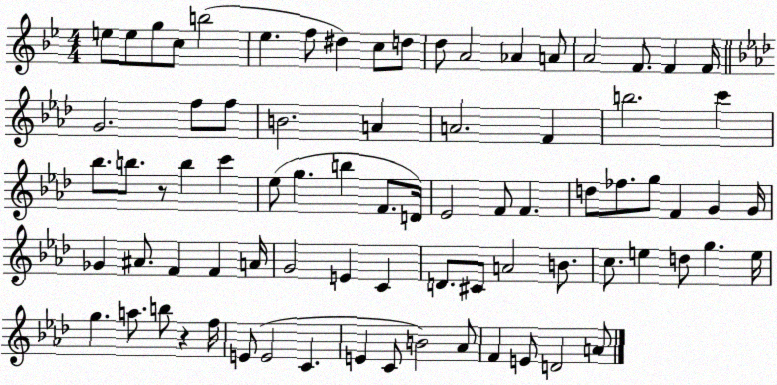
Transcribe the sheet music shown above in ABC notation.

X:1
T:
M:4/4
L:1/8
K:Bb
=e =e g c (=b4 | e3 f ^d2) c =d | d A4 _A2 =A | A4 F3/2 F2 F/2 ||
K:Fm
G6 f f | =B6 =A2 | =A6 F2 | =b6 c'2 |
b3/2 =b3/2 z =b2 c'2 | (e g3 =b2 F3/2 =D/2) | E4 F F3 | =d _f3/2 g =F2 G2 G/2 |
_G2 ^A3/2 F2 F2 =A/2 | G4 =E2 C2 | =D3/2 ^C =A4 =B3/2 | c3/2 =e2 =d g3 =e/2 |
g3 =a3/2 =b z2 f/2 | (=E =E4 C3 | =E2 C =B4) A | F2 =E =D4 =A |]